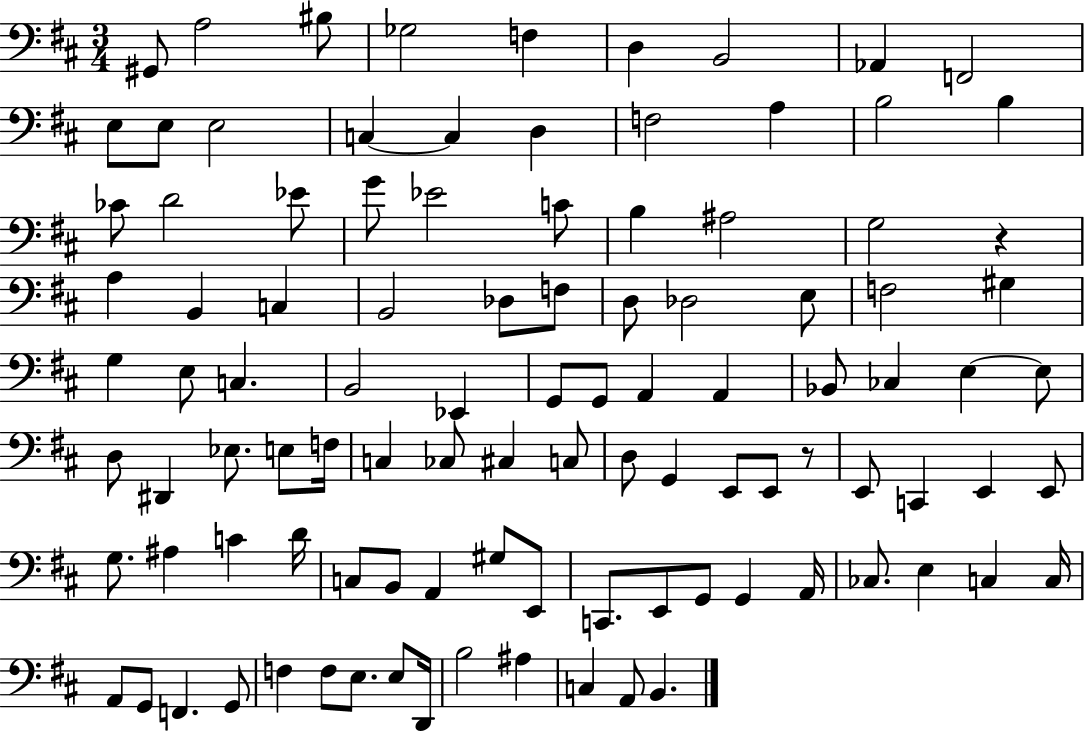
G#2/e A3/h B#3/e Gb3/h F3/q D3/q B2/h Ab2/q F2/h E3/e E3/e E3/h C3/q C3/q D3/q F3/h A3/q B3/h B3/q Cb4/e D4/h Eb4/e G4/e Eb4/h C4/e B3/q A#3/h G3/h R/q A3/q B2/q C3/q B2/h Db3/e F3/e D3/e Db3/h E3/e F3/h G#3/q G3/q E3/e C3/q. B2/h Eb2/q G2/e G2/e A2/q A2/q Bb2/e Cb3/q E3/q E3/e D3/e D#2/q Eb3/e. E3/e F3/s C3/q Cb3/e C#3/q C3/e D3/e G2/q E2/e E2/e R/e E2/e C2/q E2/q E2/e G3/e. A#3/q C4/q D4/s C3/e B2/e A2/q G#3/e E2/e C2/e. E2/e G2/e G2/q A2/s Cb3/e. E3/q C3/q C3/s A2/e G2/e F2/q. G2/e F3/q F3/e E3/e. E3/e D2/s B3/h A#3/q C3/q A2/e B2/q.